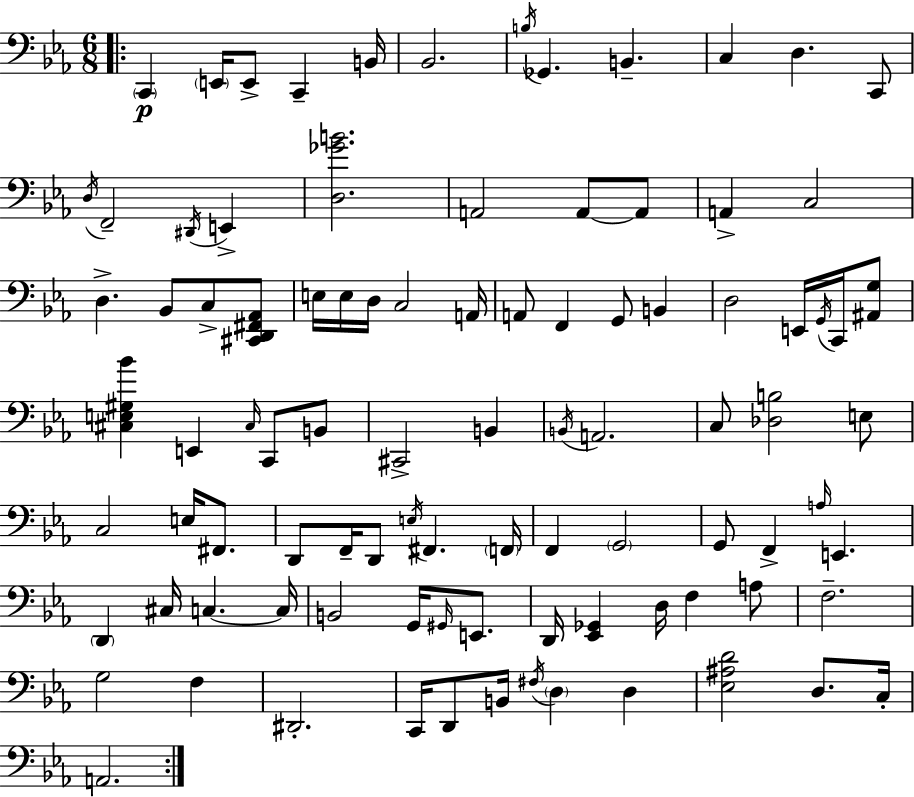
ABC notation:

X:1
T:
M:6/8
L:1/8
K:Eb clef=bass
|: !p!C,,2 =E,,/2 !accent!=E,, !tenuto!C,,2 =B,,/2 | B,,6 | {/=B,/2} _G,,3 !tenuto!=B,,3 | C,2 D,3 C,, |
{/D,/2} !tenuto!F,,4 {/^D,,/2} !accent!=E,,2 | [D,_G=B]6 | =A,,4 =A,,- =A,, | !accent!=A,,2 C,4 |
!accent!D,3 B,, !accent!C, [^C,,D,,^F,,A,,] | =E,/2 =E,/2 D,/2 C,4 =A,,/2 | =A,, F,,2 G,, =B,,2 | D,4 =E,,/2 {/G,,/2} C,,/2 [^A,,G,] |
[^C,=E,^G,B]2 =E,,2 {^C,/2} =C,, =B,, | !accent!^C,,4 =B,,2 | {/=B,,/2} =A,,6 | C, [_D,=B,]4 =E, |
C,4 =E,/2 ^F,,3/2 | D,, !tenuto!F,,/2 D,, {/=E,/2} ^F,,3 =F,,/2 | F,,2 G,,4 | G,, !accent!F,,2 {=A,/2} =E,,3 |
D,,2 ^C,/2 =C,3- =C,/2 | =B,,4 G,,/2 {^G,,/2} =E,,3/2 | D,,/2 [E,,_G,,]2 D,/2 F,2 =A, | !tenuto!F,6 |
G,4 F,2 | .^D,,6 | C,,/2 D,, =B,,/2 {/^F,/2} D,2 D,2 | [E,^A,D]4 D,3/2 .C,/2 |
=A,,6 :|